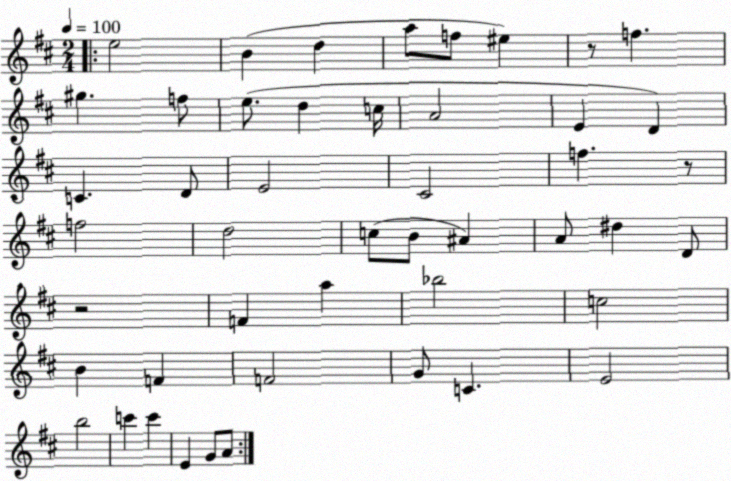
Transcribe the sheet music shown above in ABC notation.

X:1
T:
M:2/4
L:1/8
Q:1/4=100
K:D
|: e4 | (B2 d2 | a =f ^e2) | z =f3 |
^g3 =f | (e3/2 d2 =c/2 | A4 | E2 D2) |
=C3 D | E4 | C4 | =f3 z |
=f4 | d4 | (=c B ^A2) | A ^d2 =D |
z4 | =F2 a2 | _b4 | =c4 |
B2 =F2 | =F4 | G =C3 | E4 |
b4 | =c'2 =c'2 | E2 G A :|